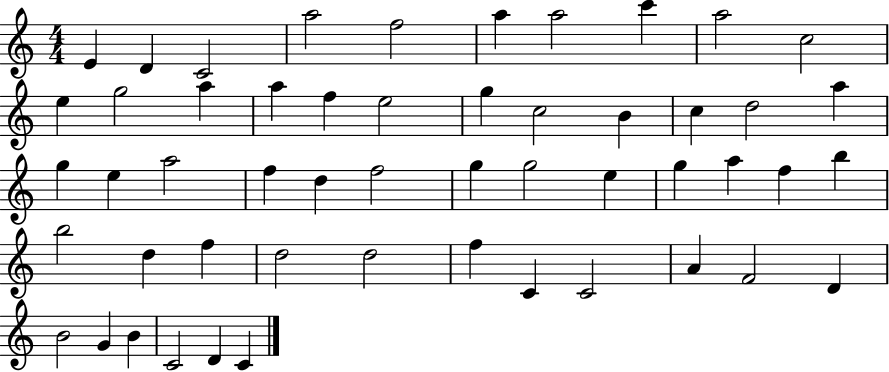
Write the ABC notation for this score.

X:1
T:
M:4/4
L:1/8
K:C
E2 D2 C4 | a4 f4 | a2 a4 c'2 | a4 c4 |
e2 g4 a2 | a2 f2 e4 | g2 c4 B2 | c2 d4 a2 |
g2 e2 a4 | f2 d2 f4 | g2 g4 e2 | g2 a2 f2 b2 |
b4 d2 f2 | d4 d4 | f2 C2 C4 | A2 F4 D2 |
B4 G2 B2 | C4 D2 C2 |]